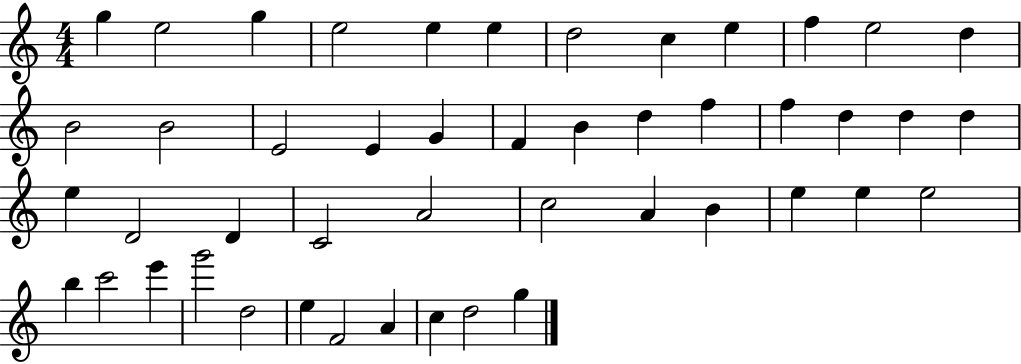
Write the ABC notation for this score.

X:1
T:
M:4/4
L:1/8
K:C
g2 e4 g2 | e4 e2 e2 | d4 c2 e2 | f2 e4 d2 |
B4 B4 | E4 E2 G2 | F2 B2 d2 f2 | f2 d2 d2 d2 |
e2 D4 D2 | C4 A4 | c4 A2 B2 | e2 e2 e4 |
b2 c'4 e'2 | g'4 d4 | e2 F4 A2 | c2 d4 g2 |]